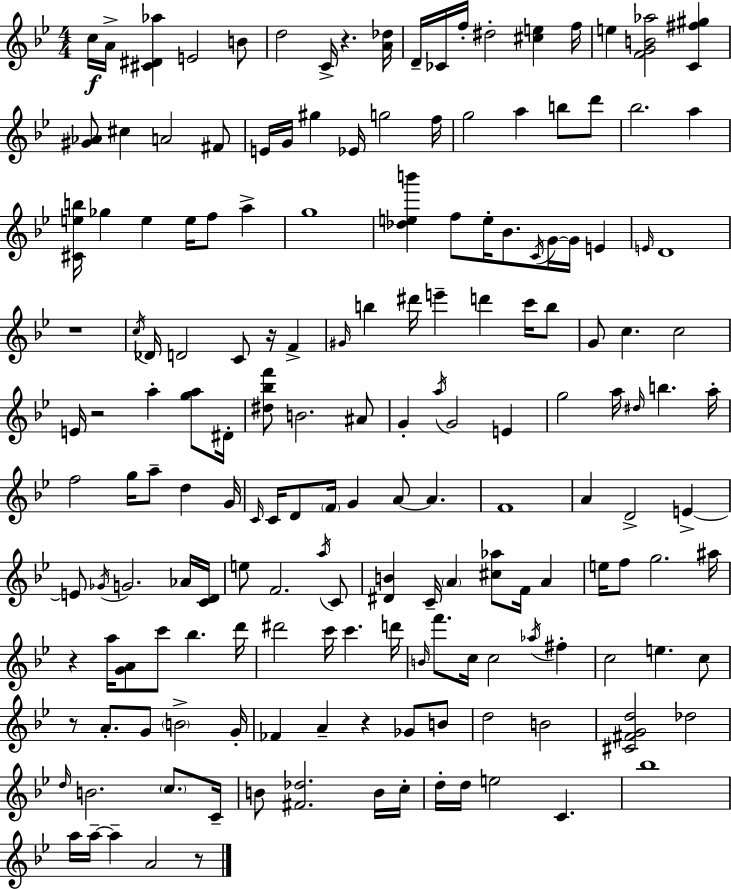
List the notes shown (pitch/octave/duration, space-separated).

C5/s A4/s [C#4,D#4,Ab5]/q E4/h B4/e D5/h C4/s R/q. [A4,Db5]/s D4/s Cb4/s F5/s D#5/h [C#5,E5]/q F5/s E5/q [F4,G4,B4,Ab5]/h [C4,F#5,G#5]/q [G#4,Ab4]/e C#5/q A4/h F#4/e E4/s G4/s G#5/q Eb4/s G5/h F5/s G5/h A5/q B5/e D6/e Bb5/h. A5/q [C#4,E5,B5]/s Gb5/q E5/q E5/s F5/e A5/q G5/w [Db5,E5,B6]/q F5/e E5/s Bb4/e. {C4/s} G4/s G4/s E4/q {E4/s} D4/w R/w {C5/s} Db4/s D4/h C4/e R/s F4/q {G#4/s} B5/q D#6/s E6/q D6/q C6/s B5/e G4/e C5/q. C5/h E4/s R/h A5/q [G5,A5]/e D#4/s [D#5,Bb5,F6]/e B4/h. A#4/e G4/q {A5/s} G4/h E4/q G5/h A5/s {D#5/s} B5/q. A5/s F5/h G5/s A5/e D5/q G4/s {C4/s} C4/s D4/e F4/s G4/q A4/e A4/q. F4/w A4/q D4/h E4/q E4/e {Gb4/s} G4/h. Ab4/s [C4,D4]/s E5/e F4/h. {A5/s} C4/e [D#4,B4]/q C4/s A4/q [C#5,Ab5]/e F4/s A4/q E5/s F5/e G5/h. A#5/s R/q A5/s [G4,A4]/e C6/e Bb5/q. D6/s D#6/h C6/s C6/q. D6/s {B4/s} F6/e. C5/s C5/h {Ab5/s} F#5/q C5/h E5/q. C5/e R/e A4/e. G4/e B4/h G4/s Fb4/q A4/q R/q Gb4/e B4/e D5/h B4/h [C#4,F#4,G4,D5]/h Db5/h {D5/s} B4/h. C5/e. C4/s B4/e [F#4,Db5]/h. B4/s C5/s D5/s D5/s E5/h C4/q. Bb5/w A5/s A5/s A5/q A4/h R/e